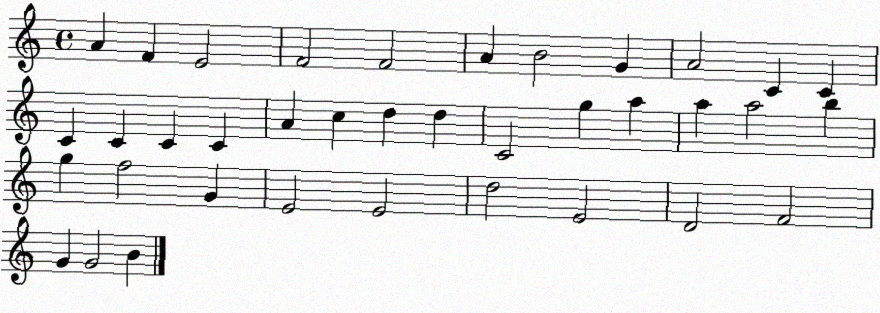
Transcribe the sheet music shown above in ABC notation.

X:1
T:
M:C
L:1/8
K:C
A2 F2 E4 | F4 F4 | A2 B4 G2 | A4 C2 C2 |
C2 C2 C2 C2 | A2 c2 d2 d2 | C4 g2 a2 | a2 a4 b2 |
g2 f4 G2 | E4 E4 | d4 E4 | D4 F4 |
G2 G4 B2 |]